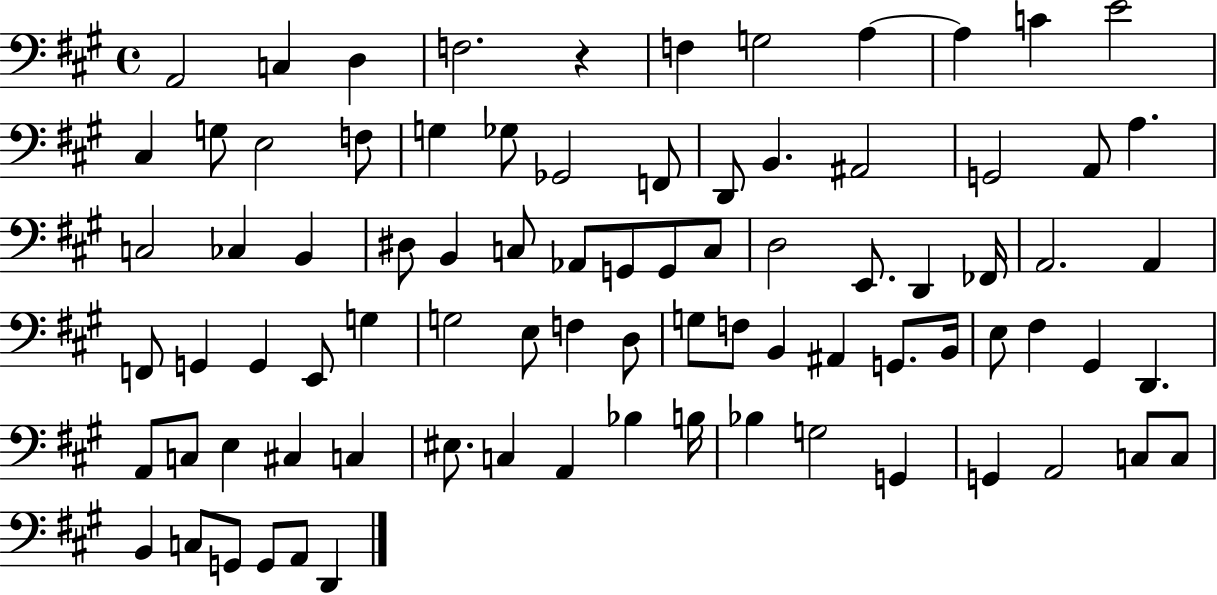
{
  \clef bass
  \time 4/4
  \defaultTimeSignature
  \key a \major
  a,2 c4 d4 | f2. r4 | f4 g2 a4~ | a4 c'4 e'2 | \break cis4 g8 e2 f8 | g4 ges8 ges,2 f,8 | d,8 b,4. ais,2 | g,2 a,8 a4. | \break c2 ces4 b,4 | dis8 b,4 c8 aes,8 g,8 g,8 c8 | d2 e,8. d,4 fes,16 | a,2. a,4 | \break f,8 g,4 g,4 e,8 g4 | g2 e8 f4 d8 | g8 f8 b,4 ais,4 g,8. b,16 | e8 fis4 gis,4 d,4. | \break a,8 c8 e4 cis4 c4 | eis8. c4 a,4 bes4 b16 | bes4 g2 g,4 | g,4 a,2 c8 c8 | \break b,4 c8 g,8 g,8 a,8 d,4 | \bar "|."
}